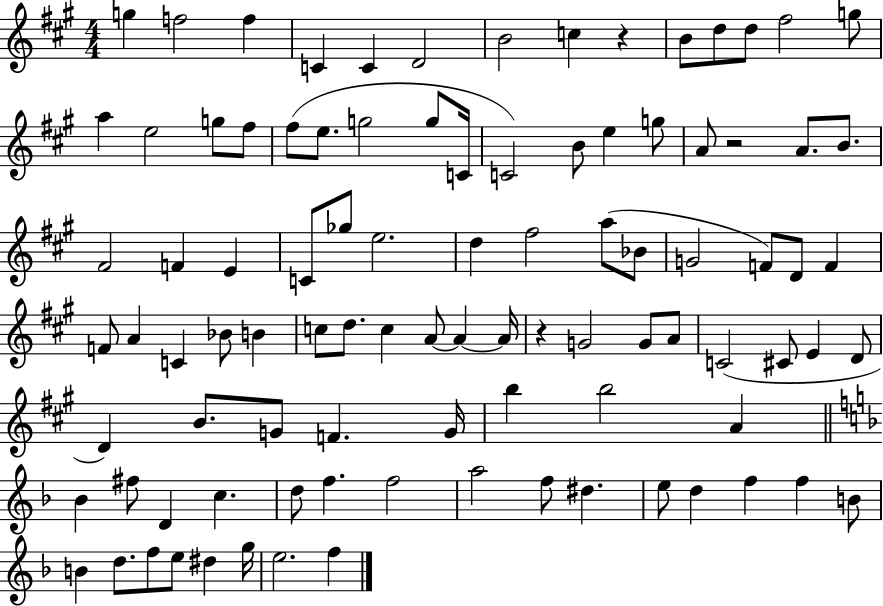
G5/q F5/h F5/q C4/q C4/q D4/h B4/h C5/q R/q B4/e D5/e D5/e F#5/h G5/e A5/q E5/h G5/e F#5/e F#5/e E5/e. G5/h G5/e C4/s C4/h B4/e E5/q G5/e A4/e R/h A4/e. B4/e. F#4/h F4/q E4/q C4/e Gb5/e E5/h. D5/q F#5/h A5/e Bb4/e G4/h F4/e D4/e F4/q F4/e A4/q C4/q Bb4/e B4/q C5/e D5/e. C5/q A4/e A4/q A4/s R/q G4/h G4/e A4/e C4/h C#4/e E4/q D4/e D4/q B4/e. G4/e F4/q. G4/s B5/q B5/h A4/q Bb4/q F#5/e D4/q C5/q. D5/e F5/q. F5/h A5/h F5/e D#5/q. E5/e D5/q F5/q F5/q B4/e B4/q D5/e. F5/e E5/e D#5/q G5/s E5/h. F5/q